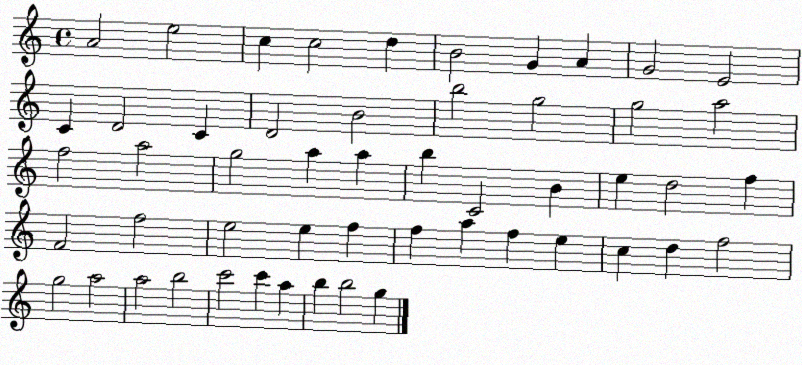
X:1
T:
M:C
L:1/8
K:C
A4 e4 | c2 c4 d2 | B4 G2 A2 | G4 E4 |
C2 D4 C2 | D4 B4 | b4 g4 | g4 a4 |
f4 a4 | g4 a2 a2 | b2 C4 B2 | e2 d4 f2 |
F4 f4 | e4 e2 f2 | f2 a2 f2 e2 | c2 d2 f4 |
g4 a4 | a4 b4 | c'4 c'2 a2 | b2 b4 g2 |]